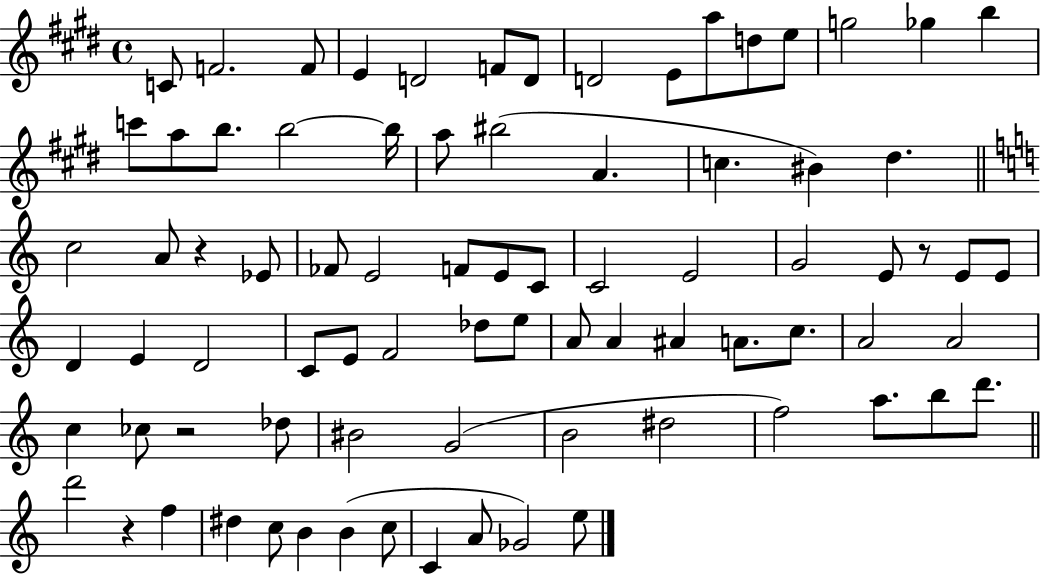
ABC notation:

X:1
T:
M:C
L:1/8
K:E
=C =F6 =F | E2 =D4 =F =D | =D4 E a =d e | =g4 _g2 b2 |
=c' a b3/2 b4- b/2 | a (^b4 A3 | =c3 ^B2) d3 ||
K:Am
c4 A z2 _E | _F E4 =F E C | C4 E4 | G4 E z E E |
D2 E2 D4 | C E F4 _d e | A A2 ^A2 =A3/2 c3/2 | A4 A4 |
c2 _c z4 _d | ^B4 (G4 | B4 ^d4 | f4) a3/2 b d'3/2 ||
K:Am
d'4 z2 f2 | ^d2 c B2 (B2 c | C2 A _G4) e |]